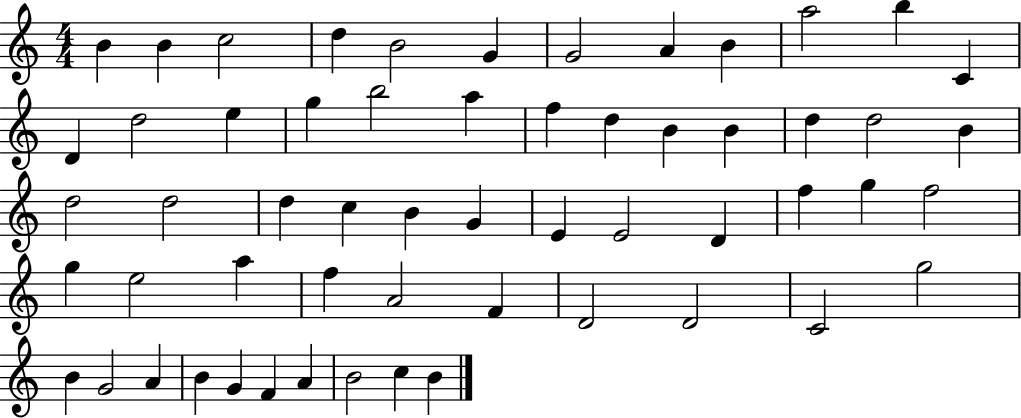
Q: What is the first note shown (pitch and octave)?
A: B4